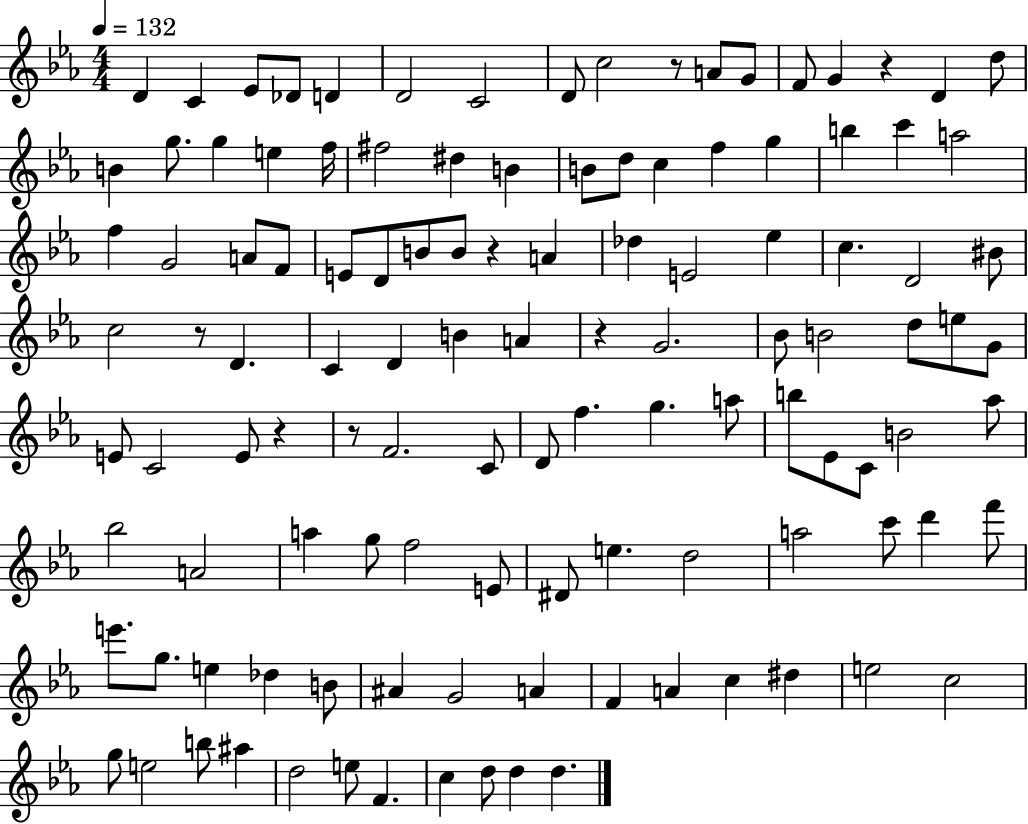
X:1
T:
M:4/4
L:1/8
Q:1/4=132
K:Eb
D2 C2 E _D =D2 | D4 C4 | D c4 z =A G | F G2 z2 D2 d |
=B2 g3/2 g2 =e2 f/2 | ^f4 ^d2 =B2 | =B d c2 f2 g2 | =b2 c'2 =a4 |
f2 G4 =A F | =E D =B =B z2 =A2 | _d2 =E4 _e2 | c3 D4 ^B |
c4 z D3 | C2 D2 =B2 =A2 | z2 G6 | B =B4 d =e G |
=E C4 =E z2 | z F6 C | D f3 g3 =a | =b E C =B4 a |
b4 =A4 | =a2 g f4 =E | ^D =e3 =d4 | =a4 c' d'2 f' |
=e'3/2 g3/2 =e2 _d2 =B | ^A2 G4 =A2 | F2 =A2 c2 ^d2 | =e4 c4 |
g =e4 =b ^a2 | d4 =e F3 | c2 d d2 d3 |]